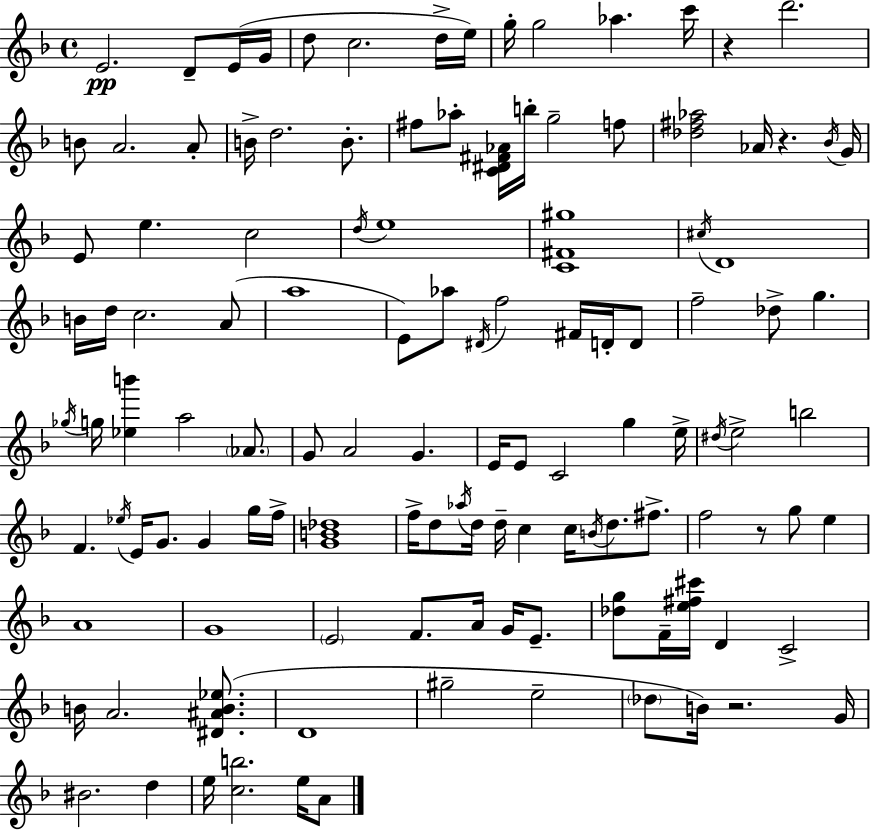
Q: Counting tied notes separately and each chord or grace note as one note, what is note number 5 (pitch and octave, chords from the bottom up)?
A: D5